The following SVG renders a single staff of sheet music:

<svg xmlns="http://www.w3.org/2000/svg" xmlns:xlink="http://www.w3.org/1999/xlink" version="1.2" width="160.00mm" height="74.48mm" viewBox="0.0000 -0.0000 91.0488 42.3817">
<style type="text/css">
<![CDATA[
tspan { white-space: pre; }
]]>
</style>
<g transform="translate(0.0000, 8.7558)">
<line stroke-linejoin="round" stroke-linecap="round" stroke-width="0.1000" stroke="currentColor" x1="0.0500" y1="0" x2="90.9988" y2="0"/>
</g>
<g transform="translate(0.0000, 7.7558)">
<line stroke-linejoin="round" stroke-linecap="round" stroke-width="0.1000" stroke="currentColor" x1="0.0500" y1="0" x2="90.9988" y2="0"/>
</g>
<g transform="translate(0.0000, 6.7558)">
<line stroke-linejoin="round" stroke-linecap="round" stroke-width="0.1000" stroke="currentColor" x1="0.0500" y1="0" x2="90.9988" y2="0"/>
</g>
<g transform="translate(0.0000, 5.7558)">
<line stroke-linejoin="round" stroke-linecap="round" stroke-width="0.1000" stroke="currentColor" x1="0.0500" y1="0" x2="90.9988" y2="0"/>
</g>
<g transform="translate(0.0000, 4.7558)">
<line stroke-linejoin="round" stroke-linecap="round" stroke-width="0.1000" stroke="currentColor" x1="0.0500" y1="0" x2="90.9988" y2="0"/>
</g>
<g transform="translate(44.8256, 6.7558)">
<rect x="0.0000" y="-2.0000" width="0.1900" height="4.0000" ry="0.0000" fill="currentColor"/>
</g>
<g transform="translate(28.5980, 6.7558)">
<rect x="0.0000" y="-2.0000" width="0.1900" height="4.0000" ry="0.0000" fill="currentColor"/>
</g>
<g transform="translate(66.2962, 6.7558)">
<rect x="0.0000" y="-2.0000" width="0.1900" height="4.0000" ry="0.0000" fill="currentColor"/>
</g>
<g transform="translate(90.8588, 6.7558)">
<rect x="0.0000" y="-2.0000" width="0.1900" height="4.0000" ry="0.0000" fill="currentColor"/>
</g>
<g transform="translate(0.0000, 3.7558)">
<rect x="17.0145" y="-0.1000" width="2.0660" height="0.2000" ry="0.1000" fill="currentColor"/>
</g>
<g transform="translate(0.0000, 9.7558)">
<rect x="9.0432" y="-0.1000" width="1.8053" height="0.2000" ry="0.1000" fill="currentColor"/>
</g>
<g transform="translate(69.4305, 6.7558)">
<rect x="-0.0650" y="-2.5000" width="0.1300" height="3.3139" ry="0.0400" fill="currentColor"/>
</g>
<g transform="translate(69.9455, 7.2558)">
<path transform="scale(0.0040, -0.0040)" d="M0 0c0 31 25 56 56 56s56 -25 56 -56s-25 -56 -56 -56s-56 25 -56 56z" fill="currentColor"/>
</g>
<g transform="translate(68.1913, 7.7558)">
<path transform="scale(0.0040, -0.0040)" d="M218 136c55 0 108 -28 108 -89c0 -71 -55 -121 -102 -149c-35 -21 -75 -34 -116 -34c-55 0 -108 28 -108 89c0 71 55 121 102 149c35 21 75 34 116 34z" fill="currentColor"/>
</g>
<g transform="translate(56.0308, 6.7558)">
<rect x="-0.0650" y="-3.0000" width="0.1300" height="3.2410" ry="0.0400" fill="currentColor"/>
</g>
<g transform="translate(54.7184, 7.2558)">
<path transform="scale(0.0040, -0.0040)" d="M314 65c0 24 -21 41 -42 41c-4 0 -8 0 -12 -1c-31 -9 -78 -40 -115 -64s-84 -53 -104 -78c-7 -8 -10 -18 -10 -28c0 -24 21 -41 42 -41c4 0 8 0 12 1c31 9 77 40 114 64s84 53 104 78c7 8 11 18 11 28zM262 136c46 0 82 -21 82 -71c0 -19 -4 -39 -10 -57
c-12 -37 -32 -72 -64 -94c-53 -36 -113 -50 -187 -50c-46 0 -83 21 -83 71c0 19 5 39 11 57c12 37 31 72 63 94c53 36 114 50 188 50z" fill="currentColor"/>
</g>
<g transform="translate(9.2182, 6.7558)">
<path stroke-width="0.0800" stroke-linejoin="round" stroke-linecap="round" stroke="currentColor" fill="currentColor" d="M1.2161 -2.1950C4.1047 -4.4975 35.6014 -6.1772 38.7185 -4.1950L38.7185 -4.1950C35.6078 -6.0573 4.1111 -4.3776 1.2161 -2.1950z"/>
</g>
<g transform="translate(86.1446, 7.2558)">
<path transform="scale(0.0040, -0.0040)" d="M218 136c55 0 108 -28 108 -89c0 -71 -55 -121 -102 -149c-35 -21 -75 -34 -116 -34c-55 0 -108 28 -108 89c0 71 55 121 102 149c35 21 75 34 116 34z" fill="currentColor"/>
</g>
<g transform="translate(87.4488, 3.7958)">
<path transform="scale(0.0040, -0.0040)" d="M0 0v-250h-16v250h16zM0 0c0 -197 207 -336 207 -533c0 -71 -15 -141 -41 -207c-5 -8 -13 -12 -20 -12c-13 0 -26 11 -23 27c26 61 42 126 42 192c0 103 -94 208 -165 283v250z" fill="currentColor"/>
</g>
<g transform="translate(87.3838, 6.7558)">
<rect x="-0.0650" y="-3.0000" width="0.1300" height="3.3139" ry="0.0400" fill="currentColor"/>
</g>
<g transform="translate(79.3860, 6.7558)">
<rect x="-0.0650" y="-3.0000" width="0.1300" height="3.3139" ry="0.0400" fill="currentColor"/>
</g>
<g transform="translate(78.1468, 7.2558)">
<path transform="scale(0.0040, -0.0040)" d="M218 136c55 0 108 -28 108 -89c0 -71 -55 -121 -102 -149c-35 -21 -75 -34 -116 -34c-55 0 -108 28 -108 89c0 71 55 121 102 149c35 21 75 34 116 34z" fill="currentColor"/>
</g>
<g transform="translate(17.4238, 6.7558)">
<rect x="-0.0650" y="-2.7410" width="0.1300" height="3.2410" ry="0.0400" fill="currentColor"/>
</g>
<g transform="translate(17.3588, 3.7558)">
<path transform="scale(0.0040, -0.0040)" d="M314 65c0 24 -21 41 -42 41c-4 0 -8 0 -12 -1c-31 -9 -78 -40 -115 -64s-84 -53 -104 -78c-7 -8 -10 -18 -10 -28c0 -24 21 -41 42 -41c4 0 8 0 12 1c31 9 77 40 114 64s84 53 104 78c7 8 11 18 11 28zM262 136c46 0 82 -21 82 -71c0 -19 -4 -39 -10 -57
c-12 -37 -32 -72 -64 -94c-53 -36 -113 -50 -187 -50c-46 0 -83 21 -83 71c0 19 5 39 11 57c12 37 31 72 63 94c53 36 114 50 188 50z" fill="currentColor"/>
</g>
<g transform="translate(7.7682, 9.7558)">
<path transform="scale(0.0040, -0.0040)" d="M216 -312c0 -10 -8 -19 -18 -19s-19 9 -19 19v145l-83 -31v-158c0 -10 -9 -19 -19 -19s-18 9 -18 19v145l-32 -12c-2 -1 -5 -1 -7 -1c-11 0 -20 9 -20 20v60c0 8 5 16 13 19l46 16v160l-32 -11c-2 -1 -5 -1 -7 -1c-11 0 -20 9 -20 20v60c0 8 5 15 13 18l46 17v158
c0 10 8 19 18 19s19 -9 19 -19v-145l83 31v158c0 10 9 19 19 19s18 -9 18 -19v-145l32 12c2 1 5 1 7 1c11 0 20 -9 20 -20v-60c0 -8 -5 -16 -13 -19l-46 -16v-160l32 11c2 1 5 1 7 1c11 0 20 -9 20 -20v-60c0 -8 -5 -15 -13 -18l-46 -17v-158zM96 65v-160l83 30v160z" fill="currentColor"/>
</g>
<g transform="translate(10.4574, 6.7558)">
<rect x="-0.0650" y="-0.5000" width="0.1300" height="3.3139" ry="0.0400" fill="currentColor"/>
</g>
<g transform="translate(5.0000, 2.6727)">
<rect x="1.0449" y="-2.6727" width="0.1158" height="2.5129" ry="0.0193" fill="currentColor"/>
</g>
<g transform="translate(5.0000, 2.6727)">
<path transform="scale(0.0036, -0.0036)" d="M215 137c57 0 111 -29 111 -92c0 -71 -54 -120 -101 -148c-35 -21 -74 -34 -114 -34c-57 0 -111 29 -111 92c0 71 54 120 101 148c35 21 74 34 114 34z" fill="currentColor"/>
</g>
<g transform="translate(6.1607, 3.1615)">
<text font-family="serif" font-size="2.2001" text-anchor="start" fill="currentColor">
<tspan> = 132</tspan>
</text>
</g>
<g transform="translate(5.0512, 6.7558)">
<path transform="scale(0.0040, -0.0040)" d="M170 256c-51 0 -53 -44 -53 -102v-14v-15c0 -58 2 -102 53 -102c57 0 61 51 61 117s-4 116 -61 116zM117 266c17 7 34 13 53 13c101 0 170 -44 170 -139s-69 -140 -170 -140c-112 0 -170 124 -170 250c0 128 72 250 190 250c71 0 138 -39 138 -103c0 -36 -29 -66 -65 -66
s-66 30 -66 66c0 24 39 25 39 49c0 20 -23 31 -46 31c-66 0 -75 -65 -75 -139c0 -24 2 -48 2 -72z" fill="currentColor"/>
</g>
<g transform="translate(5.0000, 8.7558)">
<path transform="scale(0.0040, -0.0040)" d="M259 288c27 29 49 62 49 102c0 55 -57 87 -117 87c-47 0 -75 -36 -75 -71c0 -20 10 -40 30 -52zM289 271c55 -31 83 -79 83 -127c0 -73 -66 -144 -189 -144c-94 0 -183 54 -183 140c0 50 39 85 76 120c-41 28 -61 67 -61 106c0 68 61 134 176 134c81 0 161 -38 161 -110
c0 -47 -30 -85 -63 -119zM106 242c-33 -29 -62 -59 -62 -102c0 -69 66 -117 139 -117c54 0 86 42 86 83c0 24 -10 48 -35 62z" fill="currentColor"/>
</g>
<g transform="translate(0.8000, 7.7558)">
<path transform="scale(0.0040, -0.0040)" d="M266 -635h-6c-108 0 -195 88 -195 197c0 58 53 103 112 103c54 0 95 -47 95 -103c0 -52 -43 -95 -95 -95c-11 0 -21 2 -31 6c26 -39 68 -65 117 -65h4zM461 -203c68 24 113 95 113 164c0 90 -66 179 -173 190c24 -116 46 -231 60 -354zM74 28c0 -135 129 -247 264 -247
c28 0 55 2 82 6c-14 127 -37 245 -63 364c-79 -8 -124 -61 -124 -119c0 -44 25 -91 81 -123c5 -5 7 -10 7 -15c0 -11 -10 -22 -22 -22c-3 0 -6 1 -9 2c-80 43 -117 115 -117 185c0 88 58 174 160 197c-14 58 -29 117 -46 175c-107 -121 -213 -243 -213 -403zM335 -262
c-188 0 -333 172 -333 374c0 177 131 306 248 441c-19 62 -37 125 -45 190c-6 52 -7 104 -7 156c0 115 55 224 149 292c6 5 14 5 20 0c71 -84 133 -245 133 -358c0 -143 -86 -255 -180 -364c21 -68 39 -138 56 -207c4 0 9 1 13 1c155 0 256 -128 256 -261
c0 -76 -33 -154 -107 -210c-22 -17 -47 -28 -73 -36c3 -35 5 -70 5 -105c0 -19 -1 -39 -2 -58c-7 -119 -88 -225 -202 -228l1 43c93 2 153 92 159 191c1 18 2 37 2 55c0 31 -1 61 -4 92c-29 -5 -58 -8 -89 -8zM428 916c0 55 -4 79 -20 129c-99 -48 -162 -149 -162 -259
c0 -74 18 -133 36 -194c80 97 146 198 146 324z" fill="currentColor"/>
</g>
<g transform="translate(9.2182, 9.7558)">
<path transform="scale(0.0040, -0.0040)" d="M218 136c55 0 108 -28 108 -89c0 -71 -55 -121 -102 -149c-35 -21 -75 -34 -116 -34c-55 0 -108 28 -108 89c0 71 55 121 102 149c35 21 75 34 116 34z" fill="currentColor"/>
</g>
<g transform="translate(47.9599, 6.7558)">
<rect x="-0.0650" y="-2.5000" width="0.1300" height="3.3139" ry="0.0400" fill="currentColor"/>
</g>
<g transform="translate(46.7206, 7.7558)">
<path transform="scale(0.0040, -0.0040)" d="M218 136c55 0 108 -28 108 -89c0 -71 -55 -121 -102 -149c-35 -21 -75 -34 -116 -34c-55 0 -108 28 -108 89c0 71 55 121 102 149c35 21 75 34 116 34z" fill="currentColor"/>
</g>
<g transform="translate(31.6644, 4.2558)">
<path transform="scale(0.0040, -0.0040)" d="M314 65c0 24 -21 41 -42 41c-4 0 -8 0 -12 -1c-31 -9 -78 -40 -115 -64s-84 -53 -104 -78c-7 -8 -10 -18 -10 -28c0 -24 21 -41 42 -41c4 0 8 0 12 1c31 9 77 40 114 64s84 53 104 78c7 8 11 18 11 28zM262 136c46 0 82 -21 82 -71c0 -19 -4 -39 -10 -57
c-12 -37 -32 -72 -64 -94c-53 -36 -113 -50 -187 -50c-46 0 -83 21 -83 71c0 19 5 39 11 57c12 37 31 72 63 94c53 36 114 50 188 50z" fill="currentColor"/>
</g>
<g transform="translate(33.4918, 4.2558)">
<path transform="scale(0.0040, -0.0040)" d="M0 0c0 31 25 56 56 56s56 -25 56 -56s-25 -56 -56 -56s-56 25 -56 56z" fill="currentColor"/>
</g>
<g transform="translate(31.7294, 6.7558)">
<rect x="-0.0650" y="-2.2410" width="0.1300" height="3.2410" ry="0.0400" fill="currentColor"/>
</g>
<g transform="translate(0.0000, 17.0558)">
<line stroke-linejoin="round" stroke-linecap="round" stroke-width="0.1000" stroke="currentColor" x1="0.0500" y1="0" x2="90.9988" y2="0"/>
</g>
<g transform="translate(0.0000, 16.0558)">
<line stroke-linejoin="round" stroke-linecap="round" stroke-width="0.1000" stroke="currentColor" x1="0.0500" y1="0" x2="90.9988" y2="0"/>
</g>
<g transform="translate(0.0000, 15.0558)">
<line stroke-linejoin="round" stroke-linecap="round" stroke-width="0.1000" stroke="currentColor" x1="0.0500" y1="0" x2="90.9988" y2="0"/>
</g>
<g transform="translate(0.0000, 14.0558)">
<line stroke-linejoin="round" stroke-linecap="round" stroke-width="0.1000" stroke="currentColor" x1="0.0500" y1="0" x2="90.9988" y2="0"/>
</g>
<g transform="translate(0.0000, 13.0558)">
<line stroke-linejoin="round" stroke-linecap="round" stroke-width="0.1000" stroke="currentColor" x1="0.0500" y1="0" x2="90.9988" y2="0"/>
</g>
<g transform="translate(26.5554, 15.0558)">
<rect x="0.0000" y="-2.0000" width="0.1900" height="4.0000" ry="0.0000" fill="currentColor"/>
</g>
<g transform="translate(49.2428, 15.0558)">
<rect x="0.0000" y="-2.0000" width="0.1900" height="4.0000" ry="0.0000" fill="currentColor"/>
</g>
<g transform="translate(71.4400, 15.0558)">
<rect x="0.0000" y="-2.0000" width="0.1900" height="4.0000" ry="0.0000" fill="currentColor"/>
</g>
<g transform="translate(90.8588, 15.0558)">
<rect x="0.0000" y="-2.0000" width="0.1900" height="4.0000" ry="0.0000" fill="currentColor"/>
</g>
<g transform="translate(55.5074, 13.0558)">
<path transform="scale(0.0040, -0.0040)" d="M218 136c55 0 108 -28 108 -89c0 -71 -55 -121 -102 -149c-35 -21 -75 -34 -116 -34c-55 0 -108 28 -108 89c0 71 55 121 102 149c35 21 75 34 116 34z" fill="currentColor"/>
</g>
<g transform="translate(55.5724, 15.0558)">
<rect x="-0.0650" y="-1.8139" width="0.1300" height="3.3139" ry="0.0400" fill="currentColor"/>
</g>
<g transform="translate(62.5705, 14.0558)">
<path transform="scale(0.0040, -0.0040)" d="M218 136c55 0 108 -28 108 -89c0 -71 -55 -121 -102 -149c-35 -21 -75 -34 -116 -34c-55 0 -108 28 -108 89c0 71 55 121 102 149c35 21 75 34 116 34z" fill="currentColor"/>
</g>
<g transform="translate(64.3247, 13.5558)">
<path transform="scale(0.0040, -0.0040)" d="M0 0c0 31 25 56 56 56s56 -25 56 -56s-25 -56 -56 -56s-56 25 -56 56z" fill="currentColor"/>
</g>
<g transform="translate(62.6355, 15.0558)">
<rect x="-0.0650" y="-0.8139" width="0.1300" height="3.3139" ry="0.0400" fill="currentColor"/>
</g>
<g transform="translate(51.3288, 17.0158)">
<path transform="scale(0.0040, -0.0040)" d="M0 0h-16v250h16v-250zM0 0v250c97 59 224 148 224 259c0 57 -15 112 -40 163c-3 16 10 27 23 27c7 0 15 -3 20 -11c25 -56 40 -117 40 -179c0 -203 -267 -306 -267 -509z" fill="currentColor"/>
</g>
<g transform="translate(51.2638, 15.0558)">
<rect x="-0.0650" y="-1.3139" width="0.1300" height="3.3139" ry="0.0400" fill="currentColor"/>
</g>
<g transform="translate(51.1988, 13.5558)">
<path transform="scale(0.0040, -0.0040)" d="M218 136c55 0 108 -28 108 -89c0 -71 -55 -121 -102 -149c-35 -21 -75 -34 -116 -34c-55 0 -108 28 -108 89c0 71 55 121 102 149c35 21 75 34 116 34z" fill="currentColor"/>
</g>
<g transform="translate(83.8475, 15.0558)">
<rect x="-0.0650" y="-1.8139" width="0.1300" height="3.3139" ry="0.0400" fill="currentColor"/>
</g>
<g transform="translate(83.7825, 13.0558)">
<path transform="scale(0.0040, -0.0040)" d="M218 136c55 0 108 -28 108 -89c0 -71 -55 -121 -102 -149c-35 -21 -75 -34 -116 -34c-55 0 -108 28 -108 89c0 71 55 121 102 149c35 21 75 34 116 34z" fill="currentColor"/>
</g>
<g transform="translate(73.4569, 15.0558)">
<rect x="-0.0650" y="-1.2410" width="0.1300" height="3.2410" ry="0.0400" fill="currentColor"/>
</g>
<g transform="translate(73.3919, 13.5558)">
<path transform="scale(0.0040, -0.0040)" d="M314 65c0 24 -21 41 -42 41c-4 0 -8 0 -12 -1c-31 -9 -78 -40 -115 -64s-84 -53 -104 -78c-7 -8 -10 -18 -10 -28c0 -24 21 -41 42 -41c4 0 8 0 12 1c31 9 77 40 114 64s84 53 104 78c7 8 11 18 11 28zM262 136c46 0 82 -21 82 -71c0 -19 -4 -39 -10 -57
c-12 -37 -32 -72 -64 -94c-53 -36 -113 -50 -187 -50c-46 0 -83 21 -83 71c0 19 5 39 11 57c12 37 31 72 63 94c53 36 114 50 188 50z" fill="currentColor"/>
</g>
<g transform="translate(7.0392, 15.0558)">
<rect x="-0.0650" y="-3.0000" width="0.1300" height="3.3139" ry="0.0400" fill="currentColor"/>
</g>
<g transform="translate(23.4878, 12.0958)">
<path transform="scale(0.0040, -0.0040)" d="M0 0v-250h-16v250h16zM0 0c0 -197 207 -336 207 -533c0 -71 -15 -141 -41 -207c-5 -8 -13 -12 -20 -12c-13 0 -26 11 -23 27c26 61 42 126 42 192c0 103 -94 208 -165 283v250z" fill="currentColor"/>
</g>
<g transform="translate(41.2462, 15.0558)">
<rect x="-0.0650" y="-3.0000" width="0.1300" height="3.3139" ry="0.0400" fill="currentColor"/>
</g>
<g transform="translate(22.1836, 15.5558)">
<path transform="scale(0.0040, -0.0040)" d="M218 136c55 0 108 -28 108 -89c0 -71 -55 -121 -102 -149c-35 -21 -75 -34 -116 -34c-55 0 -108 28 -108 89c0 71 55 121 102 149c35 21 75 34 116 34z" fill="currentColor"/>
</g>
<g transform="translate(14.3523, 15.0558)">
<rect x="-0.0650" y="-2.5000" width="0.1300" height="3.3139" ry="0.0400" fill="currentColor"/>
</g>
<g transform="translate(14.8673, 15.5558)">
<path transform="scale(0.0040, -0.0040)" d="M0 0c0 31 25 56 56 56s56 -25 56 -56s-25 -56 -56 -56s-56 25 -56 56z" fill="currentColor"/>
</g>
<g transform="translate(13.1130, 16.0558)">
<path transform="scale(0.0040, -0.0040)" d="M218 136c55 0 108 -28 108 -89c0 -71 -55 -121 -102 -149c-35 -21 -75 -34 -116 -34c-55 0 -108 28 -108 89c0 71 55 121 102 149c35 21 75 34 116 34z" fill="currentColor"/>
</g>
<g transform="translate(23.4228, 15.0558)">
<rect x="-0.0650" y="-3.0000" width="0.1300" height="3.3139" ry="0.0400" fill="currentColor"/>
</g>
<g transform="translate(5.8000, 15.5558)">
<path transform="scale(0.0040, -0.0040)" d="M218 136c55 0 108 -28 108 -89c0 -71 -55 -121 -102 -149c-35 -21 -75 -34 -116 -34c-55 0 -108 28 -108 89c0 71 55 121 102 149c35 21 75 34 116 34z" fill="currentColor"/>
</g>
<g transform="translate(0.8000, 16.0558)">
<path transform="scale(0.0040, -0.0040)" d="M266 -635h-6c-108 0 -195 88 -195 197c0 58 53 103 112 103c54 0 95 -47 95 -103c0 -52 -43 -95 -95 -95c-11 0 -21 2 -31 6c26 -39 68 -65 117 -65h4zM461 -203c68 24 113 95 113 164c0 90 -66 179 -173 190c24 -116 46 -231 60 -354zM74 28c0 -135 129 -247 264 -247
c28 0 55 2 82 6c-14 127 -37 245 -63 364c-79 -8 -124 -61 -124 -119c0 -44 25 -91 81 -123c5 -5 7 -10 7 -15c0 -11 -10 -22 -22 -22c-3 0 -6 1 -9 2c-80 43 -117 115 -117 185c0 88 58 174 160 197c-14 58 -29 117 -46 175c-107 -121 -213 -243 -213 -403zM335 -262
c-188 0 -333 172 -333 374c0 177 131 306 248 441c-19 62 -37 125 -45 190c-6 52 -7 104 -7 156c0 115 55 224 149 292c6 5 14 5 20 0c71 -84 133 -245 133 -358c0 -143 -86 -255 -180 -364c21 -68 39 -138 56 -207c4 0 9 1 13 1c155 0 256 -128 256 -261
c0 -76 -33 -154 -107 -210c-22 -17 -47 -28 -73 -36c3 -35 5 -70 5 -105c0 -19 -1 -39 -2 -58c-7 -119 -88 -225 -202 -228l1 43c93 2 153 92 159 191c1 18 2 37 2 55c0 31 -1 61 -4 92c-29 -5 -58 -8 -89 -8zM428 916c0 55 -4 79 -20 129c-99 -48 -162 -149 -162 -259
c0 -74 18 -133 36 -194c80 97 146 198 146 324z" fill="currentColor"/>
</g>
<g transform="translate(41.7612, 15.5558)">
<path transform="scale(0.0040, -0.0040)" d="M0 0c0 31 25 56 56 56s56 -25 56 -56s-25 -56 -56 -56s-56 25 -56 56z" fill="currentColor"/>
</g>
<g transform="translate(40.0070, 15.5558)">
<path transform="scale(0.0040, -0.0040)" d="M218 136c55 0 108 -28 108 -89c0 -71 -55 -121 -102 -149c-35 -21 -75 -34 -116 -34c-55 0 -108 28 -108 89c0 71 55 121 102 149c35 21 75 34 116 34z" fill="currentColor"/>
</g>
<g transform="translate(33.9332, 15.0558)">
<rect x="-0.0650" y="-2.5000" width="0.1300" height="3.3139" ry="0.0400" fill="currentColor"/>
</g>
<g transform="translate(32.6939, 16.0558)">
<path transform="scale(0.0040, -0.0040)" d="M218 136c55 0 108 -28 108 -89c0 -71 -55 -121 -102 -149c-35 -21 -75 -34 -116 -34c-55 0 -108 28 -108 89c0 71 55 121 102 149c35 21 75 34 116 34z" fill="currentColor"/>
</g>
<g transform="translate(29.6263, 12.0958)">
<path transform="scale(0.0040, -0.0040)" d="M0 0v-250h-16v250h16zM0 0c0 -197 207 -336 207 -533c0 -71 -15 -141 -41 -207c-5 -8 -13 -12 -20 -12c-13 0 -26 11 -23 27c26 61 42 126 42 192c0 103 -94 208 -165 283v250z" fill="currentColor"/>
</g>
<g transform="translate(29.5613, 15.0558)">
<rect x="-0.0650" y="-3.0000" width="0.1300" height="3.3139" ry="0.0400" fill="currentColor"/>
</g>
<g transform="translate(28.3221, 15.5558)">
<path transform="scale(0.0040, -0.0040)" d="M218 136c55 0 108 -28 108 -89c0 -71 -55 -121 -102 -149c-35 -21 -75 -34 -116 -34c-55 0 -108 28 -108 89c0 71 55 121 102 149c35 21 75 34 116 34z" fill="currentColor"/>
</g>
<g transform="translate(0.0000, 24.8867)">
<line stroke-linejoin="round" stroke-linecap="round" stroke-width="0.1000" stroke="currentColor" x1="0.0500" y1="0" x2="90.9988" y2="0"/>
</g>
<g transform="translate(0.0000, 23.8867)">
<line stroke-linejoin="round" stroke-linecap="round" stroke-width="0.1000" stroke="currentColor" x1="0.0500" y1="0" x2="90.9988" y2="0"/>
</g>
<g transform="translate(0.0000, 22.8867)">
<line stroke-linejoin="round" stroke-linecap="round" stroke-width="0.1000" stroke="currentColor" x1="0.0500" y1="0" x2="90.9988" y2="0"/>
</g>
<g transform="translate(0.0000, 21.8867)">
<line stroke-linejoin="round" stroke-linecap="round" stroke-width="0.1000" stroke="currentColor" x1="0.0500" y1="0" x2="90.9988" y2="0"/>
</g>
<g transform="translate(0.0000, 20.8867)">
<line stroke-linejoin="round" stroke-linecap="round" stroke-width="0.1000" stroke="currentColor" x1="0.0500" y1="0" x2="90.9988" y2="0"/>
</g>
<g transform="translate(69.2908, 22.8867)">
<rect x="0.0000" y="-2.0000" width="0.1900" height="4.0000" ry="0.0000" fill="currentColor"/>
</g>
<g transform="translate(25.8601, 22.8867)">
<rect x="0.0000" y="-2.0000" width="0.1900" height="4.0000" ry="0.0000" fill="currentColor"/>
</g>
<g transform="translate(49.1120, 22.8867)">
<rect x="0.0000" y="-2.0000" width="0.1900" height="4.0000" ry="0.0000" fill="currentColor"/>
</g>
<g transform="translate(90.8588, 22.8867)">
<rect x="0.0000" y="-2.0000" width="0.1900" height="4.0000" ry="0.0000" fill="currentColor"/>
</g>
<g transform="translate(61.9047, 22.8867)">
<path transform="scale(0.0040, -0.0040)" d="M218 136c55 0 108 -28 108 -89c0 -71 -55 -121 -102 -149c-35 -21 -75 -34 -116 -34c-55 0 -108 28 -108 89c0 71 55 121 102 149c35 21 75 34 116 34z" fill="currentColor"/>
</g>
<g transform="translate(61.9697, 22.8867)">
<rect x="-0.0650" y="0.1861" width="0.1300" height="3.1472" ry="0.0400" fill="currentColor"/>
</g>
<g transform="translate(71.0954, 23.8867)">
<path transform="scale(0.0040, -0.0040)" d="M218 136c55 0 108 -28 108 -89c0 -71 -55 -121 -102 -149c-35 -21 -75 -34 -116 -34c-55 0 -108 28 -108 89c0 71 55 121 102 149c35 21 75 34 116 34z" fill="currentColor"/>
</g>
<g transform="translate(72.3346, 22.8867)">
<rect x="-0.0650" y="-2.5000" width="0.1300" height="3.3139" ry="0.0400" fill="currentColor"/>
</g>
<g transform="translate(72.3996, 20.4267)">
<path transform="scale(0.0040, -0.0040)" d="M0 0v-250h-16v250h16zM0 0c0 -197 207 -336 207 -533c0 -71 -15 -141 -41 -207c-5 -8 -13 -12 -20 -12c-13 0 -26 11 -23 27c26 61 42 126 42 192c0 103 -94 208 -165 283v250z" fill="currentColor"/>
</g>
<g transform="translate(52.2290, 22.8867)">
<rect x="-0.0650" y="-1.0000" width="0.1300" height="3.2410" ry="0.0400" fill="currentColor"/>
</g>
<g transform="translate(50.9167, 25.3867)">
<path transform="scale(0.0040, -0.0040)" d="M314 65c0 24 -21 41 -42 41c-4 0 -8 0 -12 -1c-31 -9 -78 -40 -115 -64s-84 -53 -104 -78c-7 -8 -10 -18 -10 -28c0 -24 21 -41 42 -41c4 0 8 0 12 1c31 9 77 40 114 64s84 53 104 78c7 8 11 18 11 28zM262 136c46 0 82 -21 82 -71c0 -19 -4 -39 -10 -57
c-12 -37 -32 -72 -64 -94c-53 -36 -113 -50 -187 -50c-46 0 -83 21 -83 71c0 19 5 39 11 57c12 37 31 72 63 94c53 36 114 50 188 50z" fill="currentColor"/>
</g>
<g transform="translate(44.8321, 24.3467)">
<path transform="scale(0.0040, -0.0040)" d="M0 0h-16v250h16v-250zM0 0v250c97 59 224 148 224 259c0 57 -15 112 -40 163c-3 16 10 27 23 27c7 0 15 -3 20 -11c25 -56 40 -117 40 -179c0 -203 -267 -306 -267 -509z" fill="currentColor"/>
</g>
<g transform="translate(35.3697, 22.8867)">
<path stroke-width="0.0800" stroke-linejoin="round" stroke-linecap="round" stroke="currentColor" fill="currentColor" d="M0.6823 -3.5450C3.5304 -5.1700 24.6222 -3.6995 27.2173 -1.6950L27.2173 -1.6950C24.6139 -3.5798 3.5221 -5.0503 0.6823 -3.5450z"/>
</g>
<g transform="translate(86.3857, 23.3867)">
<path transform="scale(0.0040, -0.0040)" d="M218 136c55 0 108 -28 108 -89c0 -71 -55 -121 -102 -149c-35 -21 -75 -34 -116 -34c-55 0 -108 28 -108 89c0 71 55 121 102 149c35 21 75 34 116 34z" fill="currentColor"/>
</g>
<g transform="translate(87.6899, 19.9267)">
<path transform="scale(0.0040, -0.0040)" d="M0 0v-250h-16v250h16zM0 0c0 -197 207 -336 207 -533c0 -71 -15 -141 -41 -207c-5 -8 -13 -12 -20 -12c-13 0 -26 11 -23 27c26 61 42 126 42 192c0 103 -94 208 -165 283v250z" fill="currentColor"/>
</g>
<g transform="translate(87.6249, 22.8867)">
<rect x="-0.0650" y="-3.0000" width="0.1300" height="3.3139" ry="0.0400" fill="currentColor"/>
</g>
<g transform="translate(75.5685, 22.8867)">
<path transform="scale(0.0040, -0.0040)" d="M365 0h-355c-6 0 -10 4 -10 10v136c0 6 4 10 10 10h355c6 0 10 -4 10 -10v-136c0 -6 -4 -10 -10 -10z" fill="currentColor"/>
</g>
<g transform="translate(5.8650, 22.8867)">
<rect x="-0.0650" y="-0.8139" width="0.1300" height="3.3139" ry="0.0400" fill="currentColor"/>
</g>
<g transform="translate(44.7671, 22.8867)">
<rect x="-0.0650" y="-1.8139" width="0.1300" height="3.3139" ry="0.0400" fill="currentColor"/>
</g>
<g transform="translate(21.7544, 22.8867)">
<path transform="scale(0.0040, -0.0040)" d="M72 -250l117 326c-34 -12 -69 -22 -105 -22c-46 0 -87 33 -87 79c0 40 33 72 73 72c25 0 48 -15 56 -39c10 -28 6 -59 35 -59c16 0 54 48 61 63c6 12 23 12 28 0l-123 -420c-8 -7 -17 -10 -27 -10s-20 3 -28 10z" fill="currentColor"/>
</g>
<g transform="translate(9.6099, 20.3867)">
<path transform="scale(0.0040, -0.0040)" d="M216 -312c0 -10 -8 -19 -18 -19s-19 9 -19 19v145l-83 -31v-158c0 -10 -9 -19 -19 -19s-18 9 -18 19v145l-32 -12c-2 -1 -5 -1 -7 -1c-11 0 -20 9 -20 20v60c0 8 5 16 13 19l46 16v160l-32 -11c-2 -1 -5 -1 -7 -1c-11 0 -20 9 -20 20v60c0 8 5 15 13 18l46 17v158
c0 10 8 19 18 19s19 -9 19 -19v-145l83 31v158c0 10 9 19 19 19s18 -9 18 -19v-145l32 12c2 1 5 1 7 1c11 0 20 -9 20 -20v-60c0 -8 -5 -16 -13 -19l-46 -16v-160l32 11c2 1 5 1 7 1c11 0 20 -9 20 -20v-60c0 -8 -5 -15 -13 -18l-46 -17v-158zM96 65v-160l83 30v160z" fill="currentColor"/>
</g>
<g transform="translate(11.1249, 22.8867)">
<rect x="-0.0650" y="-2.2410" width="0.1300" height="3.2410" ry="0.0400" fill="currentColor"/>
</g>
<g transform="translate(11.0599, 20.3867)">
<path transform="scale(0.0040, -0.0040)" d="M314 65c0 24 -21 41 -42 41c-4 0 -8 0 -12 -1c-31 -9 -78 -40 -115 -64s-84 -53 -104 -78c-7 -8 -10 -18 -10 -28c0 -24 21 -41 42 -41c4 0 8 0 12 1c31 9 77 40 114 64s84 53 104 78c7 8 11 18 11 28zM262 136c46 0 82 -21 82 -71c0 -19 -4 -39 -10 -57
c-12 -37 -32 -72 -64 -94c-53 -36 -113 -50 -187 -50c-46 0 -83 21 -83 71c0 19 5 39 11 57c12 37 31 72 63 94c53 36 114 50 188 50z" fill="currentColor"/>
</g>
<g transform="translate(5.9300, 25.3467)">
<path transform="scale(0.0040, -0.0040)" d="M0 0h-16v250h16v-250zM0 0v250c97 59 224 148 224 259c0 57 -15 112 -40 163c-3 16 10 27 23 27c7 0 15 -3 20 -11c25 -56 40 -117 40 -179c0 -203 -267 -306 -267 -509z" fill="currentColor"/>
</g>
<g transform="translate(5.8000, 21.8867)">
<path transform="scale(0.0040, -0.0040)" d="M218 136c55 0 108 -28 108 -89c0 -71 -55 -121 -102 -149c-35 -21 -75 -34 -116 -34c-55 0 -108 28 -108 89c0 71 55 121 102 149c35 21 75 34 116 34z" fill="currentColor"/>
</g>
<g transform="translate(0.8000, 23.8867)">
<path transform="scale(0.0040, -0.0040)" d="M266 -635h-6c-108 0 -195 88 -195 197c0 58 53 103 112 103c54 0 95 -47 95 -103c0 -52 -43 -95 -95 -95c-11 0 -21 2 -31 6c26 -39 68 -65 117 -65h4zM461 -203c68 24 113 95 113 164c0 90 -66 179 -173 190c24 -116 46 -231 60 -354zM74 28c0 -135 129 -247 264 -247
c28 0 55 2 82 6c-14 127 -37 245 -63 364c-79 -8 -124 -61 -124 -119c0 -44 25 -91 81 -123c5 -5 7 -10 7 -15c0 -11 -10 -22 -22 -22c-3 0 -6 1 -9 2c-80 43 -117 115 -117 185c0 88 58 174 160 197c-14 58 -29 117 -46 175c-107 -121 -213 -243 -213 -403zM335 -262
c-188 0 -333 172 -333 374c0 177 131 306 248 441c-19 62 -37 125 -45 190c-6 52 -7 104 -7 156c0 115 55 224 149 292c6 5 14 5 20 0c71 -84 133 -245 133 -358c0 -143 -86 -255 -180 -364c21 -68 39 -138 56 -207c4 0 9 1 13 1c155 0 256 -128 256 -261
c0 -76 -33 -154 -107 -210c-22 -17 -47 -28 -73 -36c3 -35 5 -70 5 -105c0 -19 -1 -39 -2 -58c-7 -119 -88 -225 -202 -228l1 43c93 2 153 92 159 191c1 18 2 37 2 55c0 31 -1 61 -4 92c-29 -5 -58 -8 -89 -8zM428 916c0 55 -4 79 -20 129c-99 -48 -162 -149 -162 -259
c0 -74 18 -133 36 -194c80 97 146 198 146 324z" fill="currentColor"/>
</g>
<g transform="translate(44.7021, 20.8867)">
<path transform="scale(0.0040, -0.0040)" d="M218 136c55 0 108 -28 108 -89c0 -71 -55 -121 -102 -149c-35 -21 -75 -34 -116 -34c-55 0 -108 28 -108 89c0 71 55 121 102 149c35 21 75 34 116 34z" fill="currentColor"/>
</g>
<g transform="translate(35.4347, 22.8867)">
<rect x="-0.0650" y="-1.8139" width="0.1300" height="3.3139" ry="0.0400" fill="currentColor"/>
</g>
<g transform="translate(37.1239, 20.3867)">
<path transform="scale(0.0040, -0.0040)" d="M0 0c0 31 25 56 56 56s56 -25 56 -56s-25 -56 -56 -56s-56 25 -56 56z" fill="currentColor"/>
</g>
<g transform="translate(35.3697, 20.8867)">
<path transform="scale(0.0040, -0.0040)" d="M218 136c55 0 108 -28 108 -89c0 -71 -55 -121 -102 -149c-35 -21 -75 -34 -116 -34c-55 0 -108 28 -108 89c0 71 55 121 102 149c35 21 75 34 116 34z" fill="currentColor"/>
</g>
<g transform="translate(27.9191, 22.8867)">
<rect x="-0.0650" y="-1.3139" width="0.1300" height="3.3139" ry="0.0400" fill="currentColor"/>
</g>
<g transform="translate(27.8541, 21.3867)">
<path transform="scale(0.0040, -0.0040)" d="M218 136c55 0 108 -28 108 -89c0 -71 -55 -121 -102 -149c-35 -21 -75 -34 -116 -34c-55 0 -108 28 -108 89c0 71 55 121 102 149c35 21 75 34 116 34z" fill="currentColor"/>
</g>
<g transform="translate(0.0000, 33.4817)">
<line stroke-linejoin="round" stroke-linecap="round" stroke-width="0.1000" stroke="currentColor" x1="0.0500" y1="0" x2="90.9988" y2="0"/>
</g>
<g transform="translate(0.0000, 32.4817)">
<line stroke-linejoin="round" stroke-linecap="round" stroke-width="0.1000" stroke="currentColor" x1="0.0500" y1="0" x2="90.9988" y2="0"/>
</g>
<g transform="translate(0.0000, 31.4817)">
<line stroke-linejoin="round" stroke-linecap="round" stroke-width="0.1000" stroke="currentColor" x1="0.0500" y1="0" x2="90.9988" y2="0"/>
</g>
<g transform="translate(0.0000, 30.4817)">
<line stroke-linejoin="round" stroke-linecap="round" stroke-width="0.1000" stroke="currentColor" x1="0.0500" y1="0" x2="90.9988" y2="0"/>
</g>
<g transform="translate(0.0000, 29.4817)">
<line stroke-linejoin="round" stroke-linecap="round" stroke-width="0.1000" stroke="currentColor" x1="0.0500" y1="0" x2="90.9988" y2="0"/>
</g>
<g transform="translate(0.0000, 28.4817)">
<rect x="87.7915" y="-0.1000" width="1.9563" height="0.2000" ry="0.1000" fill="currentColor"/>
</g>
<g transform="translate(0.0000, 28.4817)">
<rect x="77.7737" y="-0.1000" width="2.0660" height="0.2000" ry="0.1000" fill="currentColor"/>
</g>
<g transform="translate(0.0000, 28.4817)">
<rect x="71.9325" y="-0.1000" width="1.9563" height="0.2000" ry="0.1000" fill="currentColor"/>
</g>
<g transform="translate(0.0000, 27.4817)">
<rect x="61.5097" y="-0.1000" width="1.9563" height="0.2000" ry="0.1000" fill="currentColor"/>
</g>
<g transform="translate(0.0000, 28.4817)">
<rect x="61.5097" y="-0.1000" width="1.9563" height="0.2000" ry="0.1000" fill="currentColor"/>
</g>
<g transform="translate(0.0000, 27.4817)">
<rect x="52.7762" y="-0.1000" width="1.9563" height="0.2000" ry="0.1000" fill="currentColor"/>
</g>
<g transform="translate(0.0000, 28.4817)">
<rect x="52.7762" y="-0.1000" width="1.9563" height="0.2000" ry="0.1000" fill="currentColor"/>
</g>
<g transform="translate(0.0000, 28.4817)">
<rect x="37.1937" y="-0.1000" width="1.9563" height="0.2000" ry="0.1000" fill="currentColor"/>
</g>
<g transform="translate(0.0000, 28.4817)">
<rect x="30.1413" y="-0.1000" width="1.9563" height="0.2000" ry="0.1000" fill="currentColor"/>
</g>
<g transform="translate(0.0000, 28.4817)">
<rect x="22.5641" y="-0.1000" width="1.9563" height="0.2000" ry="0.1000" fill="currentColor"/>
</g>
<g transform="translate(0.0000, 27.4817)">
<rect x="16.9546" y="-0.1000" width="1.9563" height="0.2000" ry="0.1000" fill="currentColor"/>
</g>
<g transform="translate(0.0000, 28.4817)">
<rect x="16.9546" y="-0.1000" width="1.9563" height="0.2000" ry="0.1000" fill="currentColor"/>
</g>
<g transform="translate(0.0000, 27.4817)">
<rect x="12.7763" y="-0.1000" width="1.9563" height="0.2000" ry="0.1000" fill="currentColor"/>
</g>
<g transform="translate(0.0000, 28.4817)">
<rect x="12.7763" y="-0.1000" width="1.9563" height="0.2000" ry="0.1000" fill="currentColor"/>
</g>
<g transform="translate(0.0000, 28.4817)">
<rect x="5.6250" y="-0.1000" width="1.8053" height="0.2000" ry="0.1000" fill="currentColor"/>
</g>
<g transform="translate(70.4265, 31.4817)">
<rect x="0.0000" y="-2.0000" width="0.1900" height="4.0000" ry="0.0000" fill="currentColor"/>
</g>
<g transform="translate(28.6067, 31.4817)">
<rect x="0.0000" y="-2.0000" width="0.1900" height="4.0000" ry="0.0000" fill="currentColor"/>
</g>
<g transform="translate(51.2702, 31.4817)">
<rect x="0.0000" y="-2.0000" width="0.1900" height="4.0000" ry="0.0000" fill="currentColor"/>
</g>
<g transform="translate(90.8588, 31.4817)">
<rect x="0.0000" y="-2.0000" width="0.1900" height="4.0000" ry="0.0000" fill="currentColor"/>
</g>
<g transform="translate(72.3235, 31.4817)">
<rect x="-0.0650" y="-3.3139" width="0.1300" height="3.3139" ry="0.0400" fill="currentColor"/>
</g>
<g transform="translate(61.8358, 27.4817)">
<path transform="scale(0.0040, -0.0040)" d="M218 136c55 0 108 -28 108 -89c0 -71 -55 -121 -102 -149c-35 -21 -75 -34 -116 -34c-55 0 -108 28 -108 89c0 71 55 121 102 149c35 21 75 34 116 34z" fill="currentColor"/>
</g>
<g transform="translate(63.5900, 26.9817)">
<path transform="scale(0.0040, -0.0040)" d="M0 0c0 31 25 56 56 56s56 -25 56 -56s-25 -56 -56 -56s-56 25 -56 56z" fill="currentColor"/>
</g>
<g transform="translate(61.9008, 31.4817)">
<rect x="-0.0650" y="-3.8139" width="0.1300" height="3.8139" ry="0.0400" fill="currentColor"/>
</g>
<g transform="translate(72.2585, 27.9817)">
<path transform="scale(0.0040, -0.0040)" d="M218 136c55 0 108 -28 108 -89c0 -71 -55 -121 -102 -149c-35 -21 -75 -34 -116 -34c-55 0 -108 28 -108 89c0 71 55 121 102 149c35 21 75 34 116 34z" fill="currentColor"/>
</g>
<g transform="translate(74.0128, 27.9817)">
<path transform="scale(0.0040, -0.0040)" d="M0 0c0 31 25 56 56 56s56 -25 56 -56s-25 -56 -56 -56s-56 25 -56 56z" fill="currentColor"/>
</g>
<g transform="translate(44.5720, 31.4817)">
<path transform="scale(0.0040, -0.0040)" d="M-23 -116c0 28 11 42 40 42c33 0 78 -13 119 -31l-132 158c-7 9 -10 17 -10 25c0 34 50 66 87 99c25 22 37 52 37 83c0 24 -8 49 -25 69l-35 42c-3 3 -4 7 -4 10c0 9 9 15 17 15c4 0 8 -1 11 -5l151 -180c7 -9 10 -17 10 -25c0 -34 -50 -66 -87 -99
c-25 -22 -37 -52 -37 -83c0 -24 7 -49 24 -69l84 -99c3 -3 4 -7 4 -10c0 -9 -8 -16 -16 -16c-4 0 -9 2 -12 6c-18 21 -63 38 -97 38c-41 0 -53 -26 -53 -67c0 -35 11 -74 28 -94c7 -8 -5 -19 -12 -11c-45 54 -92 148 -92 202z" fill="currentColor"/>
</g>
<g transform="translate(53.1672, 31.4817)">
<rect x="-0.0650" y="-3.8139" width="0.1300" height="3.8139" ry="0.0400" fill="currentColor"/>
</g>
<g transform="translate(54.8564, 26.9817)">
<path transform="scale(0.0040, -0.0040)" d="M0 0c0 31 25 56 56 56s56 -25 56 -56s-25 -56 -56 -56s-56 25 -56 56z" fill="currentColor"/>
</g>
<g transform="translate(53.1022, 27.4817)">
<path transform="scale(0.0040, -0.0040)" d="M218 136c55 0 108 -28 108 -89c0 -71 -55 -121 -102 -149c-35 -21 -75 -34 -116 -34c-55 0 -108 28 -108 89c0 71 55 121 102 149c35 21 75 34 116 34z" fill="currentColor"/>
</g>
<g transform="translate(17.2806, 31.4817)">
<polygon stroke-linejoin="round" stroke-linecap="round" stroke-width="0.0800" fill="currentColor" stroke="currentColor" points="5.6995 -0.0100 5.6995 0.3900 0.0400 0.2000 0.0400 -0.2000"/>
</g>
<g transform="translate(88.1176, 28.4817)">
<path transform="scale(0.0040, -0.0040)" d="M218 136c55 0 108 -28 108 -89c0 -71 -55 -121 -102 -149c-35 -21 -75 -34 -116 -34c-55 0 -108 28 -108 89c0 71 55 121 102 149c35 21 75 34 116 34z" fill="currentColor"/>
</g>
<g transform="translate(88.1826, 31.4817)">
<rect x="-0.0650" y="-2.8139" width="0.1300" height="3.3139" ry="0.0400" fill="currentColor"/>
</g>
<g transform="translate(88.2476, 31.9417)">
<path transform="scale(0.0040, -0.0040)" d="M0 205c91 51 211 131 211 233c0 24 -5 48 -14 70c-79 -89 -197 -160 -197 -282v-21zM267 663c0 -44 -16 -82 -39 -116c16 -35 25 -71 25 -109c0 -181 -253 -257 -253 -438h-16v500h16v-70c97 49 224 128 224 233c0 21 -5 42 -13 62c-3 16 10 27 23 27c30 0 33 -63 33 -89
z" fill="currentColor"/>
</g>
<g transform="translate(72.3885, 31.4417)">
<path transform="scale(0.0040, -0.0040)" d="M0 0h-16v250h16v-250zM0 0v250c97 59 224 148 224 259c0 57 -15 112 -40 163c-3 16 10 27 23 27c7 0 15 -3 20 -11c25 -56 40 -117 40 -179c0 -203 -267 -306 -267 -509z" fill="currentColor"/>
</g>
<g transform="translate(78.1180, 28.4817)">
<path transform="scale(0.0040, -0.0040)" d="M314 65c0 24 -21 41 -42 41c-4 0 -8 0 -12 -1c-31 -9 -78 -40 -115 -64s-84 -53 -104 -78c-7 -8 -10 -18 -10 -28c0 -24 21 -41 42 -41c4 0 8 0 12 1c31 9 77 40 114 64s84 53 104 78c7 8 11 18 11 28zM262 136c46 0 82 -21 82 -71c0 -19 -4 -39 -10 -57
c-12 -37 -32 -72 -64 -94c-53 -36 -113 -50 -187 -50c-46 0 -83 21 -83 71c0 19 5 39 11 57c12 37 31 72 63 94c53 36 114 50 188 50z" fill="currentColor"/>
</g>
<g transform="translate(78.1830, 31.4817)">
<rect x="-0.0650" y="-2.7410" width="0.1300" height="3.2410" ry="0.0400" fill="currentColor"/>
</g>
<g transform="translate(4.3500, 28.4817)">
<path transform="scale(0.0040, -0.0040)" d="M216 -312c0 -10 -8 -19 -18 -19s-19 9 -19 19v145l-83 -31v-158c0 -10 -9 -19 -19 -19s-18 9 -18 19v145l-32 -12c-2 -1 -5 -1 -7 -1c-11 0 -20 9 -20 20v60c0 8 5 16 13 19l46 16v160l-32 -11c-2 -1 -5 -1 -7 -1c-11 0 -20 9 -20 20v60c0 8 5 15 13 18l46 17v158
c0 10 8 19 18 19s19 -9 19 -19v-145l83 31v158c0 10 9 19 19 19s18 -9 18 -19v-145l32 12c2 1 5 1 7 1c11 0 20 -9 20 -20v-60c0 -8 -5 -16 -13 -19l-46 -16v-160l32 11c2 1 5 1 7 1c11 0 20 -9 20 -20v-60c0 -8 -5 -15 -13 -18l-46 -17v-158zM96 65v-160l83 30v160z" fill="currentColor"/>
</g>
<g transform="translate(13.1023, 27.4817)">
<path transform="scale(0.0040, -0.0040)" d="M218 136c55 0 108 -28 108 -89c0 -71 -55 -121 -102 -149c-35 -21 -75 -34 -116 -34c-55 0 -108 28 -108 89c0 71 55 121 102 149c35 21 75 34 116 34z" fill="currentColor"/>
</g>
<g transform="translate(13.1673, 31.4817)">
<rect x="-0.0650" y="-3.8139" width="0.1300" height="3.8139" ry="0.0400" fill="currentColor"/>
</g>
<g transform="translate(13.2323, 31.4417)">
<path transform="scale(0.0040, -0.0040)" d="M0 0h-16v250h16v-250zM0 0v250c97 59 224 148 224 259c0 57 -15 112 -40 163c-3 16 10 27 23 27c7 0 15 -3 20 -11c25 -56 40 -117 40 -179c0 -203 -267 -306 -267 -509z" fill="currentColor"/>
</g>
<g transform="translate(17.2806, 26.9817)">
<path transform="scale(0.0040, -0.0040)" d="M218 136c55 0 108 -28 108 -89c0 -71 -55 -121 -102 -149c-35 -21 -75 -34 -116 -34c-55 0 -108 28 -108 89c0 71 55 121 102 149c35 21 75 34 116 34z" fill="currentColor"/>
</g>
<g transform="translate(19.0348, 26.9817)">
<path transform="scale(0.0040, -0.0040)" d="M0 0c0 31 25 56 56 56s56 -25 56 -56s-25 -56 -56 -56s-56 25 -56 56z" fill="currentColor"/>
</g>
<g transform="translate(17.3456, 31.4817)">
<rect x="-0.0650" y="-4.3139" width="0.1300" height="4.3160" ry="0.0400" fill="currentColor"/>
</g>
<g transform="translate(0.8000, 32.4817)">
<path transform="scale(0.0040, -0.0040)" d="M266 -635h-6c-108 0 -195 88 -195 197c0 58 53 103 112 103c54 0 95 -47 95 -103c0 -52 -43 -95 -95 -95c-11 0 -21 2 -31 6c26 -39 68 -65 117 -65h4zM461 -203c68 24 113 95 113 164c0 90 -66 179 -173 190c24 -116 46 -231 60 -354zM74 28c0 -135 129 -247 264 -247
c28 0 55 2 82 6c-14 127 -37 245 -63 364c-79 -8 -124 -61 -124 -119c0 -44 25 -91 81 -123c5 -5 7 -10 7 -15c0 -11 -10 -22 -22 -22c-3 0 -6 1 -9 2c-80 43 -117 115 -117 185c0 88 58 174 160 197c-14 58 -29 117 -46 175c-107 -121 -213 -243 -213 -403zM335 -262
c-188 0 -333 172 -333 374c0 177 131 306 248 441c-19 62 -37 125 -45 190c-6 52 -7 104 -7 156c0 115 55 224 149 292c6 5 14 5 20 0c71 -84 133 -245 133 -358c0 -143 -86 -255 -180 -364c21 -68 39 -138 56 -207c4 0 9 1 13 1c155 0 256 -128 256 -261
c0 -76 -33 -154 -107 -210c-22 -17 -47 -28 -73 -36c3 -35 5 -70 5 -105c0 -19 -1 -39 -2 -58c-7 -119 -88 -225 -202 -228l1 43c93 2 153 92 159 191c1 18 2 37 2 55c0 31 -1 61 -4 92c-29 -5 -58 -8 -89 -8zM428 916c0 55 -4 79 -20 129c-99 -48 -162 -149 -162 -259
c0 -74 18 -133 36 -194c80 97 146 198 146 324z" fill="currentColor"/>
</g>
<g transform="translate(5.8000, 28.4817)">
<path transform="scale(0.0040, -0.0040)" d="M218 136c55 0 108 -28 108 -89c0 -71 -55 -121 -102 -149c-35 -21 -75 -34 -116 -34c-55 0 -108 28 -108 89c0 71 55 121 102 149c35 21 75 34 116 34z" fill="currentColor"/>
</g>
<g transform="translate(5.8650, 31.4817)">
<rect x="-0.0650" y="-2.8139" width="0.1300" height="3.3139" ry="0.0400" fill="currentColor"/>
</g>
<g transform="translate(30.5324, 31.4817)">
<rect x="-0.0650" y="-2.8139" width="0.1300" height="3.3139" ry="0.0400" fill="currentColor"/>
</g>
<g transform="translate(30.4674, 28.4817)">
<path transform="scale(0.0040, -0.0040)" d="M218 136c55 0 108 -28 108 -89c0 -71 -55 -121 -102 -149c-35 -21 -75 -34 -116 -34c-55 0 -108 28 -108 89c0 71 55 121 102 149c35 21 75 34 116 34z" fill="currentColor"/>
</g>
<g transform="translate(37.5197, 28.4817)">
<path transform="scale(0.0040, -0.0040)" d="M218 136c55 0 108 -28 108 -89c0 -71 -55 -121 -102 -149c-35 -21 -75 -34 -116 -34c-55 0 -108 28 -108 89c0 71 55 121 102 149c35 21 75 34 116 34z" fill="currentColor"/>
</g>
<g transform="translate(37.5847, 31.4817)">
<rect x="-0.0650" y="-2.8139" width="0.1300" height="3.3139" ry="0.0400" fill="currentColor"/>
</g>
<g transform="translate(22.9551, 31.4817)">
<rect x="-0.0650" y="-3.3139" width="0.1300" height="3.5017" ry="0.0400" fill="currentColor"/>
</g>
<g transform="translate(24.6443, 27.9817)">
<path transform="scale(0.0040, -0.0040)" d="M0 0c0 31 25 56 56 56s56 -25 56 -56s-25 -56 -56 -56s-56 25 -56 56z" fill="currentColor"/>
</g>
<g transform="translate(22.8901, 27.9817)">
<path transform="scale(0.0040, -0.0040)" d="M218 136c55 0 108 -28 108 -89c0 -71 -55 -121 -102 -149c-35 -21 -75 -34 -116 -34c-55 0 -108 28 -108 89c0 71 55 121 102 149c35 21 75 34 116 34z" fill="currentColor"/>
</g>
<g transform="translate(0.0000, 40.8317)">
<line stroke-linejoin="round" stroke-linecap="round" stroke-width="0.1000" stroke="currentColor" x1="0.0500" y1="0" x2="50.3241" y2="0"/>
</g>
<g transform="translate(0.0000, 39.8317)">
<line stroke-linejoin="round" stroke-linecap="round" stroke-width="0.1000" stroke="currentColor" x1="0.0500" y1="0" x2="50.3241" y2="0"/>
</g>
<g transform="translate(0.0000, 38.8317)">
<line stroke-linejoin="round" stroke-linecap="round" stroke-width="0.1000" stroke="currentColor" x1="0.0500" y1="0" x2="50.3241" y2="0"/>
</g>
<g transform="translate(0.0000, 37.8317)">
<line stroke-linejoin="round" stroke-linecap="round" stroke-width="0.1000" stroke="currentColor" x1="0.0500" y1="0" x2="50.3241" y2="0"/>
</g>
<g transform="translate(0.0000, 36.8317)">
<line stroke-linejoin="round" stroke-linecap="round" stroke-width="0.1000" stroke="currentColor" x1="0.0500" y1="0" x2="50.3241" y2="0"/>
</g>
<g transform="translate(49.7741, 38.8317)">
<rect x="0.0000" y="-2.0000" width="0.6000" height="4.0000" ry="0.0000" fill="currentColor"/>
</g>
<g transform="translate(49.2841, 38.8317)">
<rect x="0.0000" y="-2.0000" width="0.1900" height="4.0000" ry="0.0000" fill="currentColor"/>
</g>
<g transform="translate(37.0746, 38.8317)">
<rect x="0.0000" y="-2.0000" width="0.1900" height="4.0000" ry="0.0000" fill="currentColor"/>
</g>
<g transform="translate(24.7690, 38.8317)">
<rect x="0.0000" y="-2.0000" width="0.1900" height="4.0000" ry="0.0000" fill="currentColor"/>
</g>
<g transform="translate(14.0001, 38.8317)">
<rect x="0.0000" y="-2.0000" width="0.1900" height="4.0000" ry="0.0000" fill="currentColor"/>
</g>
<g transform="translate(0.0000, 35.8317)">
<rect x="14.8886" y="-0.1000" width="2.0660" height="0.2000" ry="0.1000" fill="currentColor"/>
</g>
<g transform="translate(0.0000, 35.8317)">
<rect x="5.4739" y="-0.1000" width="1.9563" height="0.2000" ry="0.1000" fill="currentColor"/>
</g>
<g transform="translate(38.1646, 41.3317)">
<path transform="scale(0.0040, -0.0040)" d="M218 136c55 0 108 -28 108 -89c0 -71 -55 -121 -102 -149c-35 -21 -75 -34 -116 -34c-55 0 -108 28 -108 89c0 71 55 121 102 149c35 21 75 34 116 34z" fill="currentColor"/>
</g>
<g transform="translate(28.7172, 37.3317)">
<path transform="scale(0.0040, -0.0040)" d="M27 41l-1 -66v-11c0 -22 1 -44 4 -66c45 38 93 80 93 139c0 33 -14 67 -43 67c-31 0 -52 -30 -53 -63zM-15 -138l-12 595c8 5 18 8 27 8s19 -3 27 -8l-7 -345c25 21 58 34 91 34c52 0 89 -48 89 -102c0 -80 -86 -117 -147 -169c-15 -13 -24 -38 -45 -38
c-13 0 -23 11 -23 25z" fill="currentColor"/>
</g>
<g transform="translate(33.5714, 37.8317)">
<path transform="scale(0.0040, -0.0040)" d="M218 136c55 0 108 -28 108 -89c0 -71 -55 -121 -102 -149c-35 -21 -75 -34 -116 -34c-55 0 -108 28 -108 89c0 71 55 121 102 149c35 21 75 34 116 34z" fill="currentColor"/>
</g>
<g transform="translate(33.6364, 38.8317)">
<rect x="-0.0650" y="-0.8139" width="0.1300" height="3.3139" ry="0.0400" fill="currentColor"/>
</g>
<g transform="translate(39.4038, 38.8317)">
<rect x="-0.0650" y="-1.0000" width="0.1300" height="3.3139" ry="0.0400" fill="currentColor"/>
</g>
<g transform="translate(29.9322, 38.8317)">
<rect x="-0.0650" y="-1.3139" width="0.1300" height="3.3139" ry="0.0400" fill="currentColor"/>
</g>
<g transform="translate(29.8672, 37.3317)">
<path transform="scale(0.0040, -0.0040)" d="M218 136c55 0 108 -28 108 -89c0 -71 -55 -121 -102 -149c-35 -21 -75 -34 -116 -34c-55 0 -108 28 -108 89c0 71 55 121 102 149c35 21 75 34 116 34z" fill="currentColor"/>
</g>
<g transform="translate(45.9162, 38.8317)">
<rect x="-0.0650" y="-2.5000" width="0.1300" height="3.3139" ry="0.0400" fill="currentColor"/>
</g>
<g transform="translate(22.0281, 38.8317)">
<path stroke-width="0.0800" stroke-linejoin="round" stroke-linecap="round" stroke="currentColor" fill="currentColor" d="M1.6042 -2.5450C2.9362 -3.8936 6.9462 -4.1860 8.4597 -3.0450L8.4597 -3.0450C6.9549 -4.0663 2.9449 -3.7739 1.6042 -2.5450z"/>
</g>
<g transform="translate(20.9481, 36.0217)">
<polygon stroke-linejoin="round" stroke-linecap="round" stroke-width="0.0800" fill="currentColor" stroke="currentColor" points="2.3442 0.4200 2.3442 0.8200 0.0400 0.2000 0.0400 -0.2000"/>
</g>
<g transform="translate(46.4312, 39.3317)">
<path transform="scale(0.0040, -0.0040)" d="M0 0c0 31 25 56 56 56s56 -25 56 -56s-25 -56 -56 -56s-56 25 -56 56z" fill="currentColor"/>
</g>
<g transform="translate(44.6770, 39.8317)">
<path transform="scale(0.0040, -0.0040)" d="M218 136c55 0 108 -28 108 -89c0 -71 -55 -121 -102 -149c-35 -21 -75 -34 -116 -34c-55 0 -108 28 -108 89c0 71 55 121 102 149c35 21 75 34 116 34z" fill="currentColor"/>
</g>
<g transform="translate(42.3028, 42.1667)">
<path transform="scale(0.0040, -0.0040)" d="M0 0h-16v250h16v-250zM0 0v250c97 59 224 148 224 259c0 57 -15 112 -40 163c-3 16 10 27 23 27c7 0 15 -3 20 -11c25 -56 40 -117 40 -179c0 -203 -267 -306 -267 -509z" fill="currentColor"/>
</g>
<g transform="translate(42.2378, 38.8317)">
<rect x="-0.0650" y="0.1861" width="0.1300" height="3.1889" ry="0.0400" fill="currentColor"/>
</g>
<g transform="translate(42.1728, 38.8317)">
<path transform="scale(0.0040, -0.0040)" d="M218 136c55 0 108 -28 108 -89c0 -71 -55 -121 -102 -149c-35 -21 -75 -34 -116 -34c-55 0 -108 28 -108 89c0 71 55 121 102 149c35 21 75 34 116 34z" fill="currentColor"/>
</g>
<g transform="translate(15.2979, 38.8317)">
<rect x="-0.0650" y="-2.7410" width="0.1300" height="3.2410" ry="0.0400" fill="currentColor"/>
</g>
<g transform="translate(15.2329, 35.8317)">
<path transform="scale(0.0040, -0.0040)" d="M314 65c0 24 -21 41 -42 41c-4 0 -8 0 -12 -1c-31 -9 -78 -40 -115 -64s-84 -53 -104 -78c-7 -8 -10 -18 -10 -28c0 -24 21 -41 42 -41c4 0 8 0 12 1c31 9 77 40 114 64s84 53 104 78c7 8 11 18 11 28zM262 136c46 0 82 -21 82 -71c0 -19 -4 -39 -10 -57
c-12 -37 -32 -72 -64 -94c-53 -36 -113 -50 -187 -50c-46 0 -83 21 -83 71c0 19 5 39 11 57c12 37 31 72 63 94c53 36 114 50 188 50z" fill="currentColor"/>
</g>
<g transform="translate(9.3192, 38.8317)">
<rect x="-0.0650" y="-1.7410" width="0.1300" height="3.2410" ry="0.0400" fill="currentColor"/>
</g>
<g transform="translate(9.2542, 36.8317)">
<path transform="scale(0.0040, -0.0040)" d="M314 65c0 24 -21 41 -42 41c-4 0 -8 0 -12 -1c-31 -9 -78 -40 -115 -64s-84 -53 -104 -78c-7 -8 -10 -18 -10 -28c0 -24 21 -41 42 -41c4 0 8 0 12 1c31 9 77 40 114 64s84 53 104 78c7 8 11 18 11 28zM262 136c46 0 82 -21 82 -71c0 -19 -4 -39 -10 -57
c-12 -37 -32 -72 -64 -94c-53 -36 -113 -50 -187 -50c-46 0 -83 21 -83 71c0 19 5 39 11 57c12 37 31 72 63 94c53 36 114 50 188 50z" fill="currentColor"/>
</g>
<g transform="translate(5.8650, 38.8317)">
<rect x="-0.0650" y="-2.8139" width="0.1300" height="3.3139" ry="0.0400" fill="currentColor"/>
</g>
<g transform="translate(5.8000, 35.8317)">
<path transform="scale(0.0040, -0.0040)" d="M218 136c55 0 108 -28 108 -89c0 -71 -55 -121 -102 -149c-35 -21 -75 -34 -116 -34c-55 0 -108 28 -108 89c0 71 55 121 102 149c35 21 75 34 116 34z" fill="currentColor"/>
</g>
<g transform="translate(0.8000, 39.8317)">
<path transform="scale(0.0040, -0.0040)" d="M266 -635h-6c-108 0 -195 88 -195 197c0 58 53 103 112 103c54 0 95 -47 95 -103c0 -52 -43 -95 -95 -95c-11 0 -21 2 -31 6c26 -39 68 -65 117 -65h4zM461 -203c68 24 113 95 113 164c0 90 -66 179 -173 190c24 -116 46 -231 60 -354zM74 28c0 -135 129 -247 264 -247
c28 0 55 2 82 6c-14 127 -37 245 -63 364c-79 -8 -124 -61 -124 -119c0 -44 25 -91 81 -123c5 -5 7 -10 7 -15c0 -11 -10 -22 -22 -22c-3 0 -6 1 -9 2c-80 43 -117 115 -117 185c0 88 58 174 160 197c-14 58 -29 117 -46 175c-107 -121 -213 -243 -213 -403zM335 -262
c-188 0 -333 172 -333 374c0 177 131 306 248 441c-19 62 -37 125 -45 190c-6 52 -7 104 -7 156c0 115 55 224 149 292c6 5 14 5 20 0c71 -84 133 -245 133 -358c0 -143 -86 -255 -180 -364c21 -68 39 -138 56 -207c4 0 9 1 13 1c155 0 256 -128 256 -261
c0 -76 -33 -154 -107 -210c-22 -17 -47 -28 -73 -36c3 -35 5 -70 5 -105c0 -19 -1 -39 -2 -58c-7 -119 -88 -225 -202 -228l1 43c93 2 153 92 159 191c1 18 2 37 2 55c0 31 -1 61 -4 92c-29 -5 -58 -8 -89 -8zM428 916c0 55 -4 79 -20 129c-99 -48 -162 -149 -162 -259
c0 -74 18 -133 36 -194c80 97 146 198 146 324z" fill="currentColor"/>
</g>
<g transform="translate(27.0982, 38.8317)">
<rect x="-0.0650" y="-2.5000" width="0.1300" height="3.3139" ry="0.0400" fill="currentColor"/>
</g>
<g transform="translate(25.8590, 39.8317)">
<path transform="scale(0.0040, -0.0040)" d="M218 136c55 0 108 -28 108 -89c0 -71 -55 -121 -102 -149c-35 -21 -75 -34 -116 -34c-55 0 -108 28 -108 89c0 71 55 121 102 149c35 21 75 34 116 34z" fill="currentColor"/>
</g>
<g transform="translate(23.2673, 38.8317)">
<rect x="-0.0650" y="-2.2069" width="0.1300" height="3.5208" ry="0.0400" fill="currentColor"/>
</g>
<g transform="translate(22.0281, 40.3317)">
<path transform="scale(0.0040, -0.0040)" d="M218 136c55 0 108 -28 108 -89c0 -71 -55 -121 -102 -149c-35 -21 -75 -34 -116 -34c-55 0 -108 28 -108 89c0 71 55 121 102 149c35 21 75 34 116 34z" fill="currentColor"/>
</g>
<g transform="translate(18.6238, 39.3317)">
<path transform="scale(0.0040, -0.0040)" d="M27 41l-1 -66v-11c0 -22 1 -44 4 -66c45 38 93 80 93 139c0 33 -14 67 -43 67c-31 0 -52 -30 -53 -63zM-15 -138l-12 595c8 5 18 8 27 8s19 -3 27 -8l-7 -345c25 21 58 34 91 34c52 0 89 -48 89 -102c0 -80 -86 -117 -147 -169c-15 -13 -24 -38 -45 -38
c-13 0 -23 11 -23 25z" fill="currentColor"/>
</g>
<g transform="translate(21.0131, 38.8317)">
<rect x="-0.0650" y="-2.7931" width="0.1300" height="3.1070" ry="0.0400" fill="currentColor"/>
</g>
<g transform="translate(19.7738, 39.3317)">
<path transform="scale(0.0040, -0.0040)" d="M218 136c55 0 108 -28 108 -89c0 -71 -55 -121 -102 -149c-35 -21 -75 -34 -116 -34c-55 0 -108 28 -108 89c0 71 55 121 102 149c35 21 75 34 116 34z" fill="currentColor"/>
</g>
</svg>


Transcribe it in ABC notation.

X:1
T:
M:6/8
L:1/8
Q:1/4=132
K:C
(^C2 a4 | g6 | G2) A4 | G3 A2 A |
A2 G3 A | A G2 A3 | e f2 d3 | e4 f2 |
d ^g4 z | e2 (f3 f | D4 B2) | G z4 A |
^a2 c' d'3/2 b3/2 | a2 a2 z2 | c'3 c'3 | b3/2 a4 a/2 |
a2 f4 | a4 _A (F | G2 _e2) d2 | D2 B G3 |]